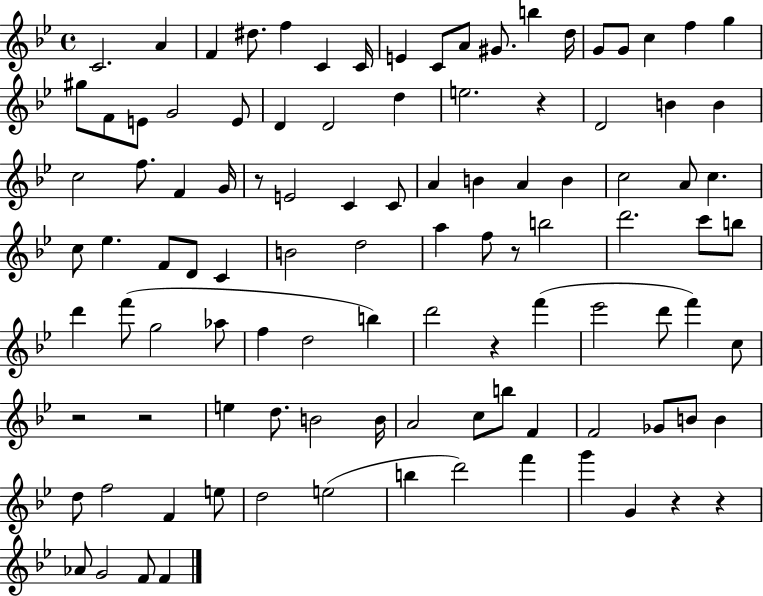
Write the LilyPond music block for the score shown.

{
  \clef treble
  \time 4/4
  \defaultTimeSignature
  \key bes \major
  c'2. a'4 | f'4 dis''8. f''4 c'4 c'16 | e'4 c'8 a'8 gis'8. b''4 d''16 | g'8 g'8 c''4 f''4 g''4 | \break gis''8 f'8 e'8 g'2 e'8 | d'4 d'2 d''4 | e''2. r4 | d'2 b'4 b'4 | \break c''2 f''8. f'4 g'16 | r8 e'2 c'4 c'8 | a'4 b'4 a'4 b'4 | c''2 a'8 c''4. | \break c''8 ees''4. f'8 d'8 c'4 | b'2 d''2 | a''4 f''8 r8 b''2 | d'''2. c'''8 b''8 | \break d'''4 f'''8( g''2 aes''8 | f''4 d''2 b''4) | d'''2 r4 f'''4( | ees'''2 d'''8 f'''4) c''8 | \break r2 r2 | e''4 d''8. b'2 b'16 | a'2 c''8 b''8 f'4 | f'2 ges'8 b'8 b'4 | \break d''8 f''2 f'4 e''8 | d''2 e''2( | b''4 d'''2) f'''4 | g'''4 g'4 r4 r4 | \break aes'8 g'2 f'8 f'4 | \bar "|."
}